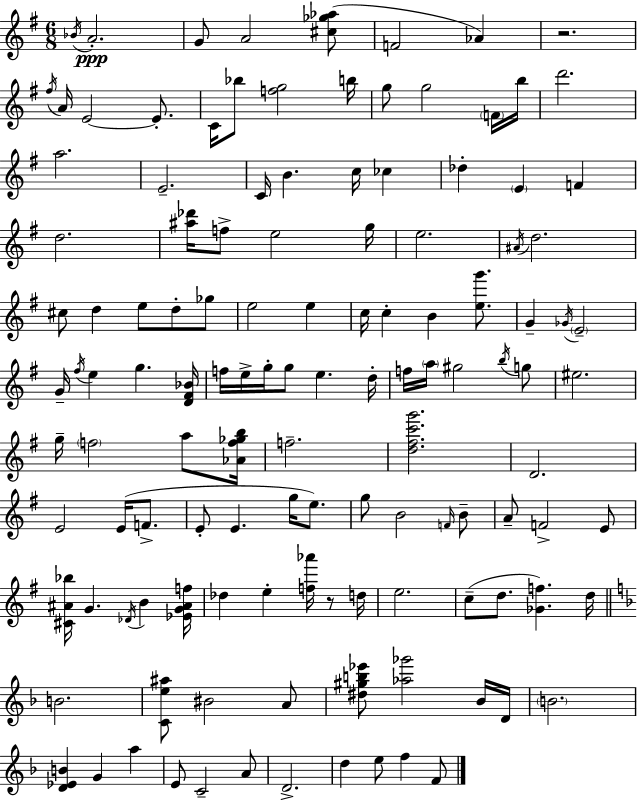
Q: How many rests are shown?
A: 2